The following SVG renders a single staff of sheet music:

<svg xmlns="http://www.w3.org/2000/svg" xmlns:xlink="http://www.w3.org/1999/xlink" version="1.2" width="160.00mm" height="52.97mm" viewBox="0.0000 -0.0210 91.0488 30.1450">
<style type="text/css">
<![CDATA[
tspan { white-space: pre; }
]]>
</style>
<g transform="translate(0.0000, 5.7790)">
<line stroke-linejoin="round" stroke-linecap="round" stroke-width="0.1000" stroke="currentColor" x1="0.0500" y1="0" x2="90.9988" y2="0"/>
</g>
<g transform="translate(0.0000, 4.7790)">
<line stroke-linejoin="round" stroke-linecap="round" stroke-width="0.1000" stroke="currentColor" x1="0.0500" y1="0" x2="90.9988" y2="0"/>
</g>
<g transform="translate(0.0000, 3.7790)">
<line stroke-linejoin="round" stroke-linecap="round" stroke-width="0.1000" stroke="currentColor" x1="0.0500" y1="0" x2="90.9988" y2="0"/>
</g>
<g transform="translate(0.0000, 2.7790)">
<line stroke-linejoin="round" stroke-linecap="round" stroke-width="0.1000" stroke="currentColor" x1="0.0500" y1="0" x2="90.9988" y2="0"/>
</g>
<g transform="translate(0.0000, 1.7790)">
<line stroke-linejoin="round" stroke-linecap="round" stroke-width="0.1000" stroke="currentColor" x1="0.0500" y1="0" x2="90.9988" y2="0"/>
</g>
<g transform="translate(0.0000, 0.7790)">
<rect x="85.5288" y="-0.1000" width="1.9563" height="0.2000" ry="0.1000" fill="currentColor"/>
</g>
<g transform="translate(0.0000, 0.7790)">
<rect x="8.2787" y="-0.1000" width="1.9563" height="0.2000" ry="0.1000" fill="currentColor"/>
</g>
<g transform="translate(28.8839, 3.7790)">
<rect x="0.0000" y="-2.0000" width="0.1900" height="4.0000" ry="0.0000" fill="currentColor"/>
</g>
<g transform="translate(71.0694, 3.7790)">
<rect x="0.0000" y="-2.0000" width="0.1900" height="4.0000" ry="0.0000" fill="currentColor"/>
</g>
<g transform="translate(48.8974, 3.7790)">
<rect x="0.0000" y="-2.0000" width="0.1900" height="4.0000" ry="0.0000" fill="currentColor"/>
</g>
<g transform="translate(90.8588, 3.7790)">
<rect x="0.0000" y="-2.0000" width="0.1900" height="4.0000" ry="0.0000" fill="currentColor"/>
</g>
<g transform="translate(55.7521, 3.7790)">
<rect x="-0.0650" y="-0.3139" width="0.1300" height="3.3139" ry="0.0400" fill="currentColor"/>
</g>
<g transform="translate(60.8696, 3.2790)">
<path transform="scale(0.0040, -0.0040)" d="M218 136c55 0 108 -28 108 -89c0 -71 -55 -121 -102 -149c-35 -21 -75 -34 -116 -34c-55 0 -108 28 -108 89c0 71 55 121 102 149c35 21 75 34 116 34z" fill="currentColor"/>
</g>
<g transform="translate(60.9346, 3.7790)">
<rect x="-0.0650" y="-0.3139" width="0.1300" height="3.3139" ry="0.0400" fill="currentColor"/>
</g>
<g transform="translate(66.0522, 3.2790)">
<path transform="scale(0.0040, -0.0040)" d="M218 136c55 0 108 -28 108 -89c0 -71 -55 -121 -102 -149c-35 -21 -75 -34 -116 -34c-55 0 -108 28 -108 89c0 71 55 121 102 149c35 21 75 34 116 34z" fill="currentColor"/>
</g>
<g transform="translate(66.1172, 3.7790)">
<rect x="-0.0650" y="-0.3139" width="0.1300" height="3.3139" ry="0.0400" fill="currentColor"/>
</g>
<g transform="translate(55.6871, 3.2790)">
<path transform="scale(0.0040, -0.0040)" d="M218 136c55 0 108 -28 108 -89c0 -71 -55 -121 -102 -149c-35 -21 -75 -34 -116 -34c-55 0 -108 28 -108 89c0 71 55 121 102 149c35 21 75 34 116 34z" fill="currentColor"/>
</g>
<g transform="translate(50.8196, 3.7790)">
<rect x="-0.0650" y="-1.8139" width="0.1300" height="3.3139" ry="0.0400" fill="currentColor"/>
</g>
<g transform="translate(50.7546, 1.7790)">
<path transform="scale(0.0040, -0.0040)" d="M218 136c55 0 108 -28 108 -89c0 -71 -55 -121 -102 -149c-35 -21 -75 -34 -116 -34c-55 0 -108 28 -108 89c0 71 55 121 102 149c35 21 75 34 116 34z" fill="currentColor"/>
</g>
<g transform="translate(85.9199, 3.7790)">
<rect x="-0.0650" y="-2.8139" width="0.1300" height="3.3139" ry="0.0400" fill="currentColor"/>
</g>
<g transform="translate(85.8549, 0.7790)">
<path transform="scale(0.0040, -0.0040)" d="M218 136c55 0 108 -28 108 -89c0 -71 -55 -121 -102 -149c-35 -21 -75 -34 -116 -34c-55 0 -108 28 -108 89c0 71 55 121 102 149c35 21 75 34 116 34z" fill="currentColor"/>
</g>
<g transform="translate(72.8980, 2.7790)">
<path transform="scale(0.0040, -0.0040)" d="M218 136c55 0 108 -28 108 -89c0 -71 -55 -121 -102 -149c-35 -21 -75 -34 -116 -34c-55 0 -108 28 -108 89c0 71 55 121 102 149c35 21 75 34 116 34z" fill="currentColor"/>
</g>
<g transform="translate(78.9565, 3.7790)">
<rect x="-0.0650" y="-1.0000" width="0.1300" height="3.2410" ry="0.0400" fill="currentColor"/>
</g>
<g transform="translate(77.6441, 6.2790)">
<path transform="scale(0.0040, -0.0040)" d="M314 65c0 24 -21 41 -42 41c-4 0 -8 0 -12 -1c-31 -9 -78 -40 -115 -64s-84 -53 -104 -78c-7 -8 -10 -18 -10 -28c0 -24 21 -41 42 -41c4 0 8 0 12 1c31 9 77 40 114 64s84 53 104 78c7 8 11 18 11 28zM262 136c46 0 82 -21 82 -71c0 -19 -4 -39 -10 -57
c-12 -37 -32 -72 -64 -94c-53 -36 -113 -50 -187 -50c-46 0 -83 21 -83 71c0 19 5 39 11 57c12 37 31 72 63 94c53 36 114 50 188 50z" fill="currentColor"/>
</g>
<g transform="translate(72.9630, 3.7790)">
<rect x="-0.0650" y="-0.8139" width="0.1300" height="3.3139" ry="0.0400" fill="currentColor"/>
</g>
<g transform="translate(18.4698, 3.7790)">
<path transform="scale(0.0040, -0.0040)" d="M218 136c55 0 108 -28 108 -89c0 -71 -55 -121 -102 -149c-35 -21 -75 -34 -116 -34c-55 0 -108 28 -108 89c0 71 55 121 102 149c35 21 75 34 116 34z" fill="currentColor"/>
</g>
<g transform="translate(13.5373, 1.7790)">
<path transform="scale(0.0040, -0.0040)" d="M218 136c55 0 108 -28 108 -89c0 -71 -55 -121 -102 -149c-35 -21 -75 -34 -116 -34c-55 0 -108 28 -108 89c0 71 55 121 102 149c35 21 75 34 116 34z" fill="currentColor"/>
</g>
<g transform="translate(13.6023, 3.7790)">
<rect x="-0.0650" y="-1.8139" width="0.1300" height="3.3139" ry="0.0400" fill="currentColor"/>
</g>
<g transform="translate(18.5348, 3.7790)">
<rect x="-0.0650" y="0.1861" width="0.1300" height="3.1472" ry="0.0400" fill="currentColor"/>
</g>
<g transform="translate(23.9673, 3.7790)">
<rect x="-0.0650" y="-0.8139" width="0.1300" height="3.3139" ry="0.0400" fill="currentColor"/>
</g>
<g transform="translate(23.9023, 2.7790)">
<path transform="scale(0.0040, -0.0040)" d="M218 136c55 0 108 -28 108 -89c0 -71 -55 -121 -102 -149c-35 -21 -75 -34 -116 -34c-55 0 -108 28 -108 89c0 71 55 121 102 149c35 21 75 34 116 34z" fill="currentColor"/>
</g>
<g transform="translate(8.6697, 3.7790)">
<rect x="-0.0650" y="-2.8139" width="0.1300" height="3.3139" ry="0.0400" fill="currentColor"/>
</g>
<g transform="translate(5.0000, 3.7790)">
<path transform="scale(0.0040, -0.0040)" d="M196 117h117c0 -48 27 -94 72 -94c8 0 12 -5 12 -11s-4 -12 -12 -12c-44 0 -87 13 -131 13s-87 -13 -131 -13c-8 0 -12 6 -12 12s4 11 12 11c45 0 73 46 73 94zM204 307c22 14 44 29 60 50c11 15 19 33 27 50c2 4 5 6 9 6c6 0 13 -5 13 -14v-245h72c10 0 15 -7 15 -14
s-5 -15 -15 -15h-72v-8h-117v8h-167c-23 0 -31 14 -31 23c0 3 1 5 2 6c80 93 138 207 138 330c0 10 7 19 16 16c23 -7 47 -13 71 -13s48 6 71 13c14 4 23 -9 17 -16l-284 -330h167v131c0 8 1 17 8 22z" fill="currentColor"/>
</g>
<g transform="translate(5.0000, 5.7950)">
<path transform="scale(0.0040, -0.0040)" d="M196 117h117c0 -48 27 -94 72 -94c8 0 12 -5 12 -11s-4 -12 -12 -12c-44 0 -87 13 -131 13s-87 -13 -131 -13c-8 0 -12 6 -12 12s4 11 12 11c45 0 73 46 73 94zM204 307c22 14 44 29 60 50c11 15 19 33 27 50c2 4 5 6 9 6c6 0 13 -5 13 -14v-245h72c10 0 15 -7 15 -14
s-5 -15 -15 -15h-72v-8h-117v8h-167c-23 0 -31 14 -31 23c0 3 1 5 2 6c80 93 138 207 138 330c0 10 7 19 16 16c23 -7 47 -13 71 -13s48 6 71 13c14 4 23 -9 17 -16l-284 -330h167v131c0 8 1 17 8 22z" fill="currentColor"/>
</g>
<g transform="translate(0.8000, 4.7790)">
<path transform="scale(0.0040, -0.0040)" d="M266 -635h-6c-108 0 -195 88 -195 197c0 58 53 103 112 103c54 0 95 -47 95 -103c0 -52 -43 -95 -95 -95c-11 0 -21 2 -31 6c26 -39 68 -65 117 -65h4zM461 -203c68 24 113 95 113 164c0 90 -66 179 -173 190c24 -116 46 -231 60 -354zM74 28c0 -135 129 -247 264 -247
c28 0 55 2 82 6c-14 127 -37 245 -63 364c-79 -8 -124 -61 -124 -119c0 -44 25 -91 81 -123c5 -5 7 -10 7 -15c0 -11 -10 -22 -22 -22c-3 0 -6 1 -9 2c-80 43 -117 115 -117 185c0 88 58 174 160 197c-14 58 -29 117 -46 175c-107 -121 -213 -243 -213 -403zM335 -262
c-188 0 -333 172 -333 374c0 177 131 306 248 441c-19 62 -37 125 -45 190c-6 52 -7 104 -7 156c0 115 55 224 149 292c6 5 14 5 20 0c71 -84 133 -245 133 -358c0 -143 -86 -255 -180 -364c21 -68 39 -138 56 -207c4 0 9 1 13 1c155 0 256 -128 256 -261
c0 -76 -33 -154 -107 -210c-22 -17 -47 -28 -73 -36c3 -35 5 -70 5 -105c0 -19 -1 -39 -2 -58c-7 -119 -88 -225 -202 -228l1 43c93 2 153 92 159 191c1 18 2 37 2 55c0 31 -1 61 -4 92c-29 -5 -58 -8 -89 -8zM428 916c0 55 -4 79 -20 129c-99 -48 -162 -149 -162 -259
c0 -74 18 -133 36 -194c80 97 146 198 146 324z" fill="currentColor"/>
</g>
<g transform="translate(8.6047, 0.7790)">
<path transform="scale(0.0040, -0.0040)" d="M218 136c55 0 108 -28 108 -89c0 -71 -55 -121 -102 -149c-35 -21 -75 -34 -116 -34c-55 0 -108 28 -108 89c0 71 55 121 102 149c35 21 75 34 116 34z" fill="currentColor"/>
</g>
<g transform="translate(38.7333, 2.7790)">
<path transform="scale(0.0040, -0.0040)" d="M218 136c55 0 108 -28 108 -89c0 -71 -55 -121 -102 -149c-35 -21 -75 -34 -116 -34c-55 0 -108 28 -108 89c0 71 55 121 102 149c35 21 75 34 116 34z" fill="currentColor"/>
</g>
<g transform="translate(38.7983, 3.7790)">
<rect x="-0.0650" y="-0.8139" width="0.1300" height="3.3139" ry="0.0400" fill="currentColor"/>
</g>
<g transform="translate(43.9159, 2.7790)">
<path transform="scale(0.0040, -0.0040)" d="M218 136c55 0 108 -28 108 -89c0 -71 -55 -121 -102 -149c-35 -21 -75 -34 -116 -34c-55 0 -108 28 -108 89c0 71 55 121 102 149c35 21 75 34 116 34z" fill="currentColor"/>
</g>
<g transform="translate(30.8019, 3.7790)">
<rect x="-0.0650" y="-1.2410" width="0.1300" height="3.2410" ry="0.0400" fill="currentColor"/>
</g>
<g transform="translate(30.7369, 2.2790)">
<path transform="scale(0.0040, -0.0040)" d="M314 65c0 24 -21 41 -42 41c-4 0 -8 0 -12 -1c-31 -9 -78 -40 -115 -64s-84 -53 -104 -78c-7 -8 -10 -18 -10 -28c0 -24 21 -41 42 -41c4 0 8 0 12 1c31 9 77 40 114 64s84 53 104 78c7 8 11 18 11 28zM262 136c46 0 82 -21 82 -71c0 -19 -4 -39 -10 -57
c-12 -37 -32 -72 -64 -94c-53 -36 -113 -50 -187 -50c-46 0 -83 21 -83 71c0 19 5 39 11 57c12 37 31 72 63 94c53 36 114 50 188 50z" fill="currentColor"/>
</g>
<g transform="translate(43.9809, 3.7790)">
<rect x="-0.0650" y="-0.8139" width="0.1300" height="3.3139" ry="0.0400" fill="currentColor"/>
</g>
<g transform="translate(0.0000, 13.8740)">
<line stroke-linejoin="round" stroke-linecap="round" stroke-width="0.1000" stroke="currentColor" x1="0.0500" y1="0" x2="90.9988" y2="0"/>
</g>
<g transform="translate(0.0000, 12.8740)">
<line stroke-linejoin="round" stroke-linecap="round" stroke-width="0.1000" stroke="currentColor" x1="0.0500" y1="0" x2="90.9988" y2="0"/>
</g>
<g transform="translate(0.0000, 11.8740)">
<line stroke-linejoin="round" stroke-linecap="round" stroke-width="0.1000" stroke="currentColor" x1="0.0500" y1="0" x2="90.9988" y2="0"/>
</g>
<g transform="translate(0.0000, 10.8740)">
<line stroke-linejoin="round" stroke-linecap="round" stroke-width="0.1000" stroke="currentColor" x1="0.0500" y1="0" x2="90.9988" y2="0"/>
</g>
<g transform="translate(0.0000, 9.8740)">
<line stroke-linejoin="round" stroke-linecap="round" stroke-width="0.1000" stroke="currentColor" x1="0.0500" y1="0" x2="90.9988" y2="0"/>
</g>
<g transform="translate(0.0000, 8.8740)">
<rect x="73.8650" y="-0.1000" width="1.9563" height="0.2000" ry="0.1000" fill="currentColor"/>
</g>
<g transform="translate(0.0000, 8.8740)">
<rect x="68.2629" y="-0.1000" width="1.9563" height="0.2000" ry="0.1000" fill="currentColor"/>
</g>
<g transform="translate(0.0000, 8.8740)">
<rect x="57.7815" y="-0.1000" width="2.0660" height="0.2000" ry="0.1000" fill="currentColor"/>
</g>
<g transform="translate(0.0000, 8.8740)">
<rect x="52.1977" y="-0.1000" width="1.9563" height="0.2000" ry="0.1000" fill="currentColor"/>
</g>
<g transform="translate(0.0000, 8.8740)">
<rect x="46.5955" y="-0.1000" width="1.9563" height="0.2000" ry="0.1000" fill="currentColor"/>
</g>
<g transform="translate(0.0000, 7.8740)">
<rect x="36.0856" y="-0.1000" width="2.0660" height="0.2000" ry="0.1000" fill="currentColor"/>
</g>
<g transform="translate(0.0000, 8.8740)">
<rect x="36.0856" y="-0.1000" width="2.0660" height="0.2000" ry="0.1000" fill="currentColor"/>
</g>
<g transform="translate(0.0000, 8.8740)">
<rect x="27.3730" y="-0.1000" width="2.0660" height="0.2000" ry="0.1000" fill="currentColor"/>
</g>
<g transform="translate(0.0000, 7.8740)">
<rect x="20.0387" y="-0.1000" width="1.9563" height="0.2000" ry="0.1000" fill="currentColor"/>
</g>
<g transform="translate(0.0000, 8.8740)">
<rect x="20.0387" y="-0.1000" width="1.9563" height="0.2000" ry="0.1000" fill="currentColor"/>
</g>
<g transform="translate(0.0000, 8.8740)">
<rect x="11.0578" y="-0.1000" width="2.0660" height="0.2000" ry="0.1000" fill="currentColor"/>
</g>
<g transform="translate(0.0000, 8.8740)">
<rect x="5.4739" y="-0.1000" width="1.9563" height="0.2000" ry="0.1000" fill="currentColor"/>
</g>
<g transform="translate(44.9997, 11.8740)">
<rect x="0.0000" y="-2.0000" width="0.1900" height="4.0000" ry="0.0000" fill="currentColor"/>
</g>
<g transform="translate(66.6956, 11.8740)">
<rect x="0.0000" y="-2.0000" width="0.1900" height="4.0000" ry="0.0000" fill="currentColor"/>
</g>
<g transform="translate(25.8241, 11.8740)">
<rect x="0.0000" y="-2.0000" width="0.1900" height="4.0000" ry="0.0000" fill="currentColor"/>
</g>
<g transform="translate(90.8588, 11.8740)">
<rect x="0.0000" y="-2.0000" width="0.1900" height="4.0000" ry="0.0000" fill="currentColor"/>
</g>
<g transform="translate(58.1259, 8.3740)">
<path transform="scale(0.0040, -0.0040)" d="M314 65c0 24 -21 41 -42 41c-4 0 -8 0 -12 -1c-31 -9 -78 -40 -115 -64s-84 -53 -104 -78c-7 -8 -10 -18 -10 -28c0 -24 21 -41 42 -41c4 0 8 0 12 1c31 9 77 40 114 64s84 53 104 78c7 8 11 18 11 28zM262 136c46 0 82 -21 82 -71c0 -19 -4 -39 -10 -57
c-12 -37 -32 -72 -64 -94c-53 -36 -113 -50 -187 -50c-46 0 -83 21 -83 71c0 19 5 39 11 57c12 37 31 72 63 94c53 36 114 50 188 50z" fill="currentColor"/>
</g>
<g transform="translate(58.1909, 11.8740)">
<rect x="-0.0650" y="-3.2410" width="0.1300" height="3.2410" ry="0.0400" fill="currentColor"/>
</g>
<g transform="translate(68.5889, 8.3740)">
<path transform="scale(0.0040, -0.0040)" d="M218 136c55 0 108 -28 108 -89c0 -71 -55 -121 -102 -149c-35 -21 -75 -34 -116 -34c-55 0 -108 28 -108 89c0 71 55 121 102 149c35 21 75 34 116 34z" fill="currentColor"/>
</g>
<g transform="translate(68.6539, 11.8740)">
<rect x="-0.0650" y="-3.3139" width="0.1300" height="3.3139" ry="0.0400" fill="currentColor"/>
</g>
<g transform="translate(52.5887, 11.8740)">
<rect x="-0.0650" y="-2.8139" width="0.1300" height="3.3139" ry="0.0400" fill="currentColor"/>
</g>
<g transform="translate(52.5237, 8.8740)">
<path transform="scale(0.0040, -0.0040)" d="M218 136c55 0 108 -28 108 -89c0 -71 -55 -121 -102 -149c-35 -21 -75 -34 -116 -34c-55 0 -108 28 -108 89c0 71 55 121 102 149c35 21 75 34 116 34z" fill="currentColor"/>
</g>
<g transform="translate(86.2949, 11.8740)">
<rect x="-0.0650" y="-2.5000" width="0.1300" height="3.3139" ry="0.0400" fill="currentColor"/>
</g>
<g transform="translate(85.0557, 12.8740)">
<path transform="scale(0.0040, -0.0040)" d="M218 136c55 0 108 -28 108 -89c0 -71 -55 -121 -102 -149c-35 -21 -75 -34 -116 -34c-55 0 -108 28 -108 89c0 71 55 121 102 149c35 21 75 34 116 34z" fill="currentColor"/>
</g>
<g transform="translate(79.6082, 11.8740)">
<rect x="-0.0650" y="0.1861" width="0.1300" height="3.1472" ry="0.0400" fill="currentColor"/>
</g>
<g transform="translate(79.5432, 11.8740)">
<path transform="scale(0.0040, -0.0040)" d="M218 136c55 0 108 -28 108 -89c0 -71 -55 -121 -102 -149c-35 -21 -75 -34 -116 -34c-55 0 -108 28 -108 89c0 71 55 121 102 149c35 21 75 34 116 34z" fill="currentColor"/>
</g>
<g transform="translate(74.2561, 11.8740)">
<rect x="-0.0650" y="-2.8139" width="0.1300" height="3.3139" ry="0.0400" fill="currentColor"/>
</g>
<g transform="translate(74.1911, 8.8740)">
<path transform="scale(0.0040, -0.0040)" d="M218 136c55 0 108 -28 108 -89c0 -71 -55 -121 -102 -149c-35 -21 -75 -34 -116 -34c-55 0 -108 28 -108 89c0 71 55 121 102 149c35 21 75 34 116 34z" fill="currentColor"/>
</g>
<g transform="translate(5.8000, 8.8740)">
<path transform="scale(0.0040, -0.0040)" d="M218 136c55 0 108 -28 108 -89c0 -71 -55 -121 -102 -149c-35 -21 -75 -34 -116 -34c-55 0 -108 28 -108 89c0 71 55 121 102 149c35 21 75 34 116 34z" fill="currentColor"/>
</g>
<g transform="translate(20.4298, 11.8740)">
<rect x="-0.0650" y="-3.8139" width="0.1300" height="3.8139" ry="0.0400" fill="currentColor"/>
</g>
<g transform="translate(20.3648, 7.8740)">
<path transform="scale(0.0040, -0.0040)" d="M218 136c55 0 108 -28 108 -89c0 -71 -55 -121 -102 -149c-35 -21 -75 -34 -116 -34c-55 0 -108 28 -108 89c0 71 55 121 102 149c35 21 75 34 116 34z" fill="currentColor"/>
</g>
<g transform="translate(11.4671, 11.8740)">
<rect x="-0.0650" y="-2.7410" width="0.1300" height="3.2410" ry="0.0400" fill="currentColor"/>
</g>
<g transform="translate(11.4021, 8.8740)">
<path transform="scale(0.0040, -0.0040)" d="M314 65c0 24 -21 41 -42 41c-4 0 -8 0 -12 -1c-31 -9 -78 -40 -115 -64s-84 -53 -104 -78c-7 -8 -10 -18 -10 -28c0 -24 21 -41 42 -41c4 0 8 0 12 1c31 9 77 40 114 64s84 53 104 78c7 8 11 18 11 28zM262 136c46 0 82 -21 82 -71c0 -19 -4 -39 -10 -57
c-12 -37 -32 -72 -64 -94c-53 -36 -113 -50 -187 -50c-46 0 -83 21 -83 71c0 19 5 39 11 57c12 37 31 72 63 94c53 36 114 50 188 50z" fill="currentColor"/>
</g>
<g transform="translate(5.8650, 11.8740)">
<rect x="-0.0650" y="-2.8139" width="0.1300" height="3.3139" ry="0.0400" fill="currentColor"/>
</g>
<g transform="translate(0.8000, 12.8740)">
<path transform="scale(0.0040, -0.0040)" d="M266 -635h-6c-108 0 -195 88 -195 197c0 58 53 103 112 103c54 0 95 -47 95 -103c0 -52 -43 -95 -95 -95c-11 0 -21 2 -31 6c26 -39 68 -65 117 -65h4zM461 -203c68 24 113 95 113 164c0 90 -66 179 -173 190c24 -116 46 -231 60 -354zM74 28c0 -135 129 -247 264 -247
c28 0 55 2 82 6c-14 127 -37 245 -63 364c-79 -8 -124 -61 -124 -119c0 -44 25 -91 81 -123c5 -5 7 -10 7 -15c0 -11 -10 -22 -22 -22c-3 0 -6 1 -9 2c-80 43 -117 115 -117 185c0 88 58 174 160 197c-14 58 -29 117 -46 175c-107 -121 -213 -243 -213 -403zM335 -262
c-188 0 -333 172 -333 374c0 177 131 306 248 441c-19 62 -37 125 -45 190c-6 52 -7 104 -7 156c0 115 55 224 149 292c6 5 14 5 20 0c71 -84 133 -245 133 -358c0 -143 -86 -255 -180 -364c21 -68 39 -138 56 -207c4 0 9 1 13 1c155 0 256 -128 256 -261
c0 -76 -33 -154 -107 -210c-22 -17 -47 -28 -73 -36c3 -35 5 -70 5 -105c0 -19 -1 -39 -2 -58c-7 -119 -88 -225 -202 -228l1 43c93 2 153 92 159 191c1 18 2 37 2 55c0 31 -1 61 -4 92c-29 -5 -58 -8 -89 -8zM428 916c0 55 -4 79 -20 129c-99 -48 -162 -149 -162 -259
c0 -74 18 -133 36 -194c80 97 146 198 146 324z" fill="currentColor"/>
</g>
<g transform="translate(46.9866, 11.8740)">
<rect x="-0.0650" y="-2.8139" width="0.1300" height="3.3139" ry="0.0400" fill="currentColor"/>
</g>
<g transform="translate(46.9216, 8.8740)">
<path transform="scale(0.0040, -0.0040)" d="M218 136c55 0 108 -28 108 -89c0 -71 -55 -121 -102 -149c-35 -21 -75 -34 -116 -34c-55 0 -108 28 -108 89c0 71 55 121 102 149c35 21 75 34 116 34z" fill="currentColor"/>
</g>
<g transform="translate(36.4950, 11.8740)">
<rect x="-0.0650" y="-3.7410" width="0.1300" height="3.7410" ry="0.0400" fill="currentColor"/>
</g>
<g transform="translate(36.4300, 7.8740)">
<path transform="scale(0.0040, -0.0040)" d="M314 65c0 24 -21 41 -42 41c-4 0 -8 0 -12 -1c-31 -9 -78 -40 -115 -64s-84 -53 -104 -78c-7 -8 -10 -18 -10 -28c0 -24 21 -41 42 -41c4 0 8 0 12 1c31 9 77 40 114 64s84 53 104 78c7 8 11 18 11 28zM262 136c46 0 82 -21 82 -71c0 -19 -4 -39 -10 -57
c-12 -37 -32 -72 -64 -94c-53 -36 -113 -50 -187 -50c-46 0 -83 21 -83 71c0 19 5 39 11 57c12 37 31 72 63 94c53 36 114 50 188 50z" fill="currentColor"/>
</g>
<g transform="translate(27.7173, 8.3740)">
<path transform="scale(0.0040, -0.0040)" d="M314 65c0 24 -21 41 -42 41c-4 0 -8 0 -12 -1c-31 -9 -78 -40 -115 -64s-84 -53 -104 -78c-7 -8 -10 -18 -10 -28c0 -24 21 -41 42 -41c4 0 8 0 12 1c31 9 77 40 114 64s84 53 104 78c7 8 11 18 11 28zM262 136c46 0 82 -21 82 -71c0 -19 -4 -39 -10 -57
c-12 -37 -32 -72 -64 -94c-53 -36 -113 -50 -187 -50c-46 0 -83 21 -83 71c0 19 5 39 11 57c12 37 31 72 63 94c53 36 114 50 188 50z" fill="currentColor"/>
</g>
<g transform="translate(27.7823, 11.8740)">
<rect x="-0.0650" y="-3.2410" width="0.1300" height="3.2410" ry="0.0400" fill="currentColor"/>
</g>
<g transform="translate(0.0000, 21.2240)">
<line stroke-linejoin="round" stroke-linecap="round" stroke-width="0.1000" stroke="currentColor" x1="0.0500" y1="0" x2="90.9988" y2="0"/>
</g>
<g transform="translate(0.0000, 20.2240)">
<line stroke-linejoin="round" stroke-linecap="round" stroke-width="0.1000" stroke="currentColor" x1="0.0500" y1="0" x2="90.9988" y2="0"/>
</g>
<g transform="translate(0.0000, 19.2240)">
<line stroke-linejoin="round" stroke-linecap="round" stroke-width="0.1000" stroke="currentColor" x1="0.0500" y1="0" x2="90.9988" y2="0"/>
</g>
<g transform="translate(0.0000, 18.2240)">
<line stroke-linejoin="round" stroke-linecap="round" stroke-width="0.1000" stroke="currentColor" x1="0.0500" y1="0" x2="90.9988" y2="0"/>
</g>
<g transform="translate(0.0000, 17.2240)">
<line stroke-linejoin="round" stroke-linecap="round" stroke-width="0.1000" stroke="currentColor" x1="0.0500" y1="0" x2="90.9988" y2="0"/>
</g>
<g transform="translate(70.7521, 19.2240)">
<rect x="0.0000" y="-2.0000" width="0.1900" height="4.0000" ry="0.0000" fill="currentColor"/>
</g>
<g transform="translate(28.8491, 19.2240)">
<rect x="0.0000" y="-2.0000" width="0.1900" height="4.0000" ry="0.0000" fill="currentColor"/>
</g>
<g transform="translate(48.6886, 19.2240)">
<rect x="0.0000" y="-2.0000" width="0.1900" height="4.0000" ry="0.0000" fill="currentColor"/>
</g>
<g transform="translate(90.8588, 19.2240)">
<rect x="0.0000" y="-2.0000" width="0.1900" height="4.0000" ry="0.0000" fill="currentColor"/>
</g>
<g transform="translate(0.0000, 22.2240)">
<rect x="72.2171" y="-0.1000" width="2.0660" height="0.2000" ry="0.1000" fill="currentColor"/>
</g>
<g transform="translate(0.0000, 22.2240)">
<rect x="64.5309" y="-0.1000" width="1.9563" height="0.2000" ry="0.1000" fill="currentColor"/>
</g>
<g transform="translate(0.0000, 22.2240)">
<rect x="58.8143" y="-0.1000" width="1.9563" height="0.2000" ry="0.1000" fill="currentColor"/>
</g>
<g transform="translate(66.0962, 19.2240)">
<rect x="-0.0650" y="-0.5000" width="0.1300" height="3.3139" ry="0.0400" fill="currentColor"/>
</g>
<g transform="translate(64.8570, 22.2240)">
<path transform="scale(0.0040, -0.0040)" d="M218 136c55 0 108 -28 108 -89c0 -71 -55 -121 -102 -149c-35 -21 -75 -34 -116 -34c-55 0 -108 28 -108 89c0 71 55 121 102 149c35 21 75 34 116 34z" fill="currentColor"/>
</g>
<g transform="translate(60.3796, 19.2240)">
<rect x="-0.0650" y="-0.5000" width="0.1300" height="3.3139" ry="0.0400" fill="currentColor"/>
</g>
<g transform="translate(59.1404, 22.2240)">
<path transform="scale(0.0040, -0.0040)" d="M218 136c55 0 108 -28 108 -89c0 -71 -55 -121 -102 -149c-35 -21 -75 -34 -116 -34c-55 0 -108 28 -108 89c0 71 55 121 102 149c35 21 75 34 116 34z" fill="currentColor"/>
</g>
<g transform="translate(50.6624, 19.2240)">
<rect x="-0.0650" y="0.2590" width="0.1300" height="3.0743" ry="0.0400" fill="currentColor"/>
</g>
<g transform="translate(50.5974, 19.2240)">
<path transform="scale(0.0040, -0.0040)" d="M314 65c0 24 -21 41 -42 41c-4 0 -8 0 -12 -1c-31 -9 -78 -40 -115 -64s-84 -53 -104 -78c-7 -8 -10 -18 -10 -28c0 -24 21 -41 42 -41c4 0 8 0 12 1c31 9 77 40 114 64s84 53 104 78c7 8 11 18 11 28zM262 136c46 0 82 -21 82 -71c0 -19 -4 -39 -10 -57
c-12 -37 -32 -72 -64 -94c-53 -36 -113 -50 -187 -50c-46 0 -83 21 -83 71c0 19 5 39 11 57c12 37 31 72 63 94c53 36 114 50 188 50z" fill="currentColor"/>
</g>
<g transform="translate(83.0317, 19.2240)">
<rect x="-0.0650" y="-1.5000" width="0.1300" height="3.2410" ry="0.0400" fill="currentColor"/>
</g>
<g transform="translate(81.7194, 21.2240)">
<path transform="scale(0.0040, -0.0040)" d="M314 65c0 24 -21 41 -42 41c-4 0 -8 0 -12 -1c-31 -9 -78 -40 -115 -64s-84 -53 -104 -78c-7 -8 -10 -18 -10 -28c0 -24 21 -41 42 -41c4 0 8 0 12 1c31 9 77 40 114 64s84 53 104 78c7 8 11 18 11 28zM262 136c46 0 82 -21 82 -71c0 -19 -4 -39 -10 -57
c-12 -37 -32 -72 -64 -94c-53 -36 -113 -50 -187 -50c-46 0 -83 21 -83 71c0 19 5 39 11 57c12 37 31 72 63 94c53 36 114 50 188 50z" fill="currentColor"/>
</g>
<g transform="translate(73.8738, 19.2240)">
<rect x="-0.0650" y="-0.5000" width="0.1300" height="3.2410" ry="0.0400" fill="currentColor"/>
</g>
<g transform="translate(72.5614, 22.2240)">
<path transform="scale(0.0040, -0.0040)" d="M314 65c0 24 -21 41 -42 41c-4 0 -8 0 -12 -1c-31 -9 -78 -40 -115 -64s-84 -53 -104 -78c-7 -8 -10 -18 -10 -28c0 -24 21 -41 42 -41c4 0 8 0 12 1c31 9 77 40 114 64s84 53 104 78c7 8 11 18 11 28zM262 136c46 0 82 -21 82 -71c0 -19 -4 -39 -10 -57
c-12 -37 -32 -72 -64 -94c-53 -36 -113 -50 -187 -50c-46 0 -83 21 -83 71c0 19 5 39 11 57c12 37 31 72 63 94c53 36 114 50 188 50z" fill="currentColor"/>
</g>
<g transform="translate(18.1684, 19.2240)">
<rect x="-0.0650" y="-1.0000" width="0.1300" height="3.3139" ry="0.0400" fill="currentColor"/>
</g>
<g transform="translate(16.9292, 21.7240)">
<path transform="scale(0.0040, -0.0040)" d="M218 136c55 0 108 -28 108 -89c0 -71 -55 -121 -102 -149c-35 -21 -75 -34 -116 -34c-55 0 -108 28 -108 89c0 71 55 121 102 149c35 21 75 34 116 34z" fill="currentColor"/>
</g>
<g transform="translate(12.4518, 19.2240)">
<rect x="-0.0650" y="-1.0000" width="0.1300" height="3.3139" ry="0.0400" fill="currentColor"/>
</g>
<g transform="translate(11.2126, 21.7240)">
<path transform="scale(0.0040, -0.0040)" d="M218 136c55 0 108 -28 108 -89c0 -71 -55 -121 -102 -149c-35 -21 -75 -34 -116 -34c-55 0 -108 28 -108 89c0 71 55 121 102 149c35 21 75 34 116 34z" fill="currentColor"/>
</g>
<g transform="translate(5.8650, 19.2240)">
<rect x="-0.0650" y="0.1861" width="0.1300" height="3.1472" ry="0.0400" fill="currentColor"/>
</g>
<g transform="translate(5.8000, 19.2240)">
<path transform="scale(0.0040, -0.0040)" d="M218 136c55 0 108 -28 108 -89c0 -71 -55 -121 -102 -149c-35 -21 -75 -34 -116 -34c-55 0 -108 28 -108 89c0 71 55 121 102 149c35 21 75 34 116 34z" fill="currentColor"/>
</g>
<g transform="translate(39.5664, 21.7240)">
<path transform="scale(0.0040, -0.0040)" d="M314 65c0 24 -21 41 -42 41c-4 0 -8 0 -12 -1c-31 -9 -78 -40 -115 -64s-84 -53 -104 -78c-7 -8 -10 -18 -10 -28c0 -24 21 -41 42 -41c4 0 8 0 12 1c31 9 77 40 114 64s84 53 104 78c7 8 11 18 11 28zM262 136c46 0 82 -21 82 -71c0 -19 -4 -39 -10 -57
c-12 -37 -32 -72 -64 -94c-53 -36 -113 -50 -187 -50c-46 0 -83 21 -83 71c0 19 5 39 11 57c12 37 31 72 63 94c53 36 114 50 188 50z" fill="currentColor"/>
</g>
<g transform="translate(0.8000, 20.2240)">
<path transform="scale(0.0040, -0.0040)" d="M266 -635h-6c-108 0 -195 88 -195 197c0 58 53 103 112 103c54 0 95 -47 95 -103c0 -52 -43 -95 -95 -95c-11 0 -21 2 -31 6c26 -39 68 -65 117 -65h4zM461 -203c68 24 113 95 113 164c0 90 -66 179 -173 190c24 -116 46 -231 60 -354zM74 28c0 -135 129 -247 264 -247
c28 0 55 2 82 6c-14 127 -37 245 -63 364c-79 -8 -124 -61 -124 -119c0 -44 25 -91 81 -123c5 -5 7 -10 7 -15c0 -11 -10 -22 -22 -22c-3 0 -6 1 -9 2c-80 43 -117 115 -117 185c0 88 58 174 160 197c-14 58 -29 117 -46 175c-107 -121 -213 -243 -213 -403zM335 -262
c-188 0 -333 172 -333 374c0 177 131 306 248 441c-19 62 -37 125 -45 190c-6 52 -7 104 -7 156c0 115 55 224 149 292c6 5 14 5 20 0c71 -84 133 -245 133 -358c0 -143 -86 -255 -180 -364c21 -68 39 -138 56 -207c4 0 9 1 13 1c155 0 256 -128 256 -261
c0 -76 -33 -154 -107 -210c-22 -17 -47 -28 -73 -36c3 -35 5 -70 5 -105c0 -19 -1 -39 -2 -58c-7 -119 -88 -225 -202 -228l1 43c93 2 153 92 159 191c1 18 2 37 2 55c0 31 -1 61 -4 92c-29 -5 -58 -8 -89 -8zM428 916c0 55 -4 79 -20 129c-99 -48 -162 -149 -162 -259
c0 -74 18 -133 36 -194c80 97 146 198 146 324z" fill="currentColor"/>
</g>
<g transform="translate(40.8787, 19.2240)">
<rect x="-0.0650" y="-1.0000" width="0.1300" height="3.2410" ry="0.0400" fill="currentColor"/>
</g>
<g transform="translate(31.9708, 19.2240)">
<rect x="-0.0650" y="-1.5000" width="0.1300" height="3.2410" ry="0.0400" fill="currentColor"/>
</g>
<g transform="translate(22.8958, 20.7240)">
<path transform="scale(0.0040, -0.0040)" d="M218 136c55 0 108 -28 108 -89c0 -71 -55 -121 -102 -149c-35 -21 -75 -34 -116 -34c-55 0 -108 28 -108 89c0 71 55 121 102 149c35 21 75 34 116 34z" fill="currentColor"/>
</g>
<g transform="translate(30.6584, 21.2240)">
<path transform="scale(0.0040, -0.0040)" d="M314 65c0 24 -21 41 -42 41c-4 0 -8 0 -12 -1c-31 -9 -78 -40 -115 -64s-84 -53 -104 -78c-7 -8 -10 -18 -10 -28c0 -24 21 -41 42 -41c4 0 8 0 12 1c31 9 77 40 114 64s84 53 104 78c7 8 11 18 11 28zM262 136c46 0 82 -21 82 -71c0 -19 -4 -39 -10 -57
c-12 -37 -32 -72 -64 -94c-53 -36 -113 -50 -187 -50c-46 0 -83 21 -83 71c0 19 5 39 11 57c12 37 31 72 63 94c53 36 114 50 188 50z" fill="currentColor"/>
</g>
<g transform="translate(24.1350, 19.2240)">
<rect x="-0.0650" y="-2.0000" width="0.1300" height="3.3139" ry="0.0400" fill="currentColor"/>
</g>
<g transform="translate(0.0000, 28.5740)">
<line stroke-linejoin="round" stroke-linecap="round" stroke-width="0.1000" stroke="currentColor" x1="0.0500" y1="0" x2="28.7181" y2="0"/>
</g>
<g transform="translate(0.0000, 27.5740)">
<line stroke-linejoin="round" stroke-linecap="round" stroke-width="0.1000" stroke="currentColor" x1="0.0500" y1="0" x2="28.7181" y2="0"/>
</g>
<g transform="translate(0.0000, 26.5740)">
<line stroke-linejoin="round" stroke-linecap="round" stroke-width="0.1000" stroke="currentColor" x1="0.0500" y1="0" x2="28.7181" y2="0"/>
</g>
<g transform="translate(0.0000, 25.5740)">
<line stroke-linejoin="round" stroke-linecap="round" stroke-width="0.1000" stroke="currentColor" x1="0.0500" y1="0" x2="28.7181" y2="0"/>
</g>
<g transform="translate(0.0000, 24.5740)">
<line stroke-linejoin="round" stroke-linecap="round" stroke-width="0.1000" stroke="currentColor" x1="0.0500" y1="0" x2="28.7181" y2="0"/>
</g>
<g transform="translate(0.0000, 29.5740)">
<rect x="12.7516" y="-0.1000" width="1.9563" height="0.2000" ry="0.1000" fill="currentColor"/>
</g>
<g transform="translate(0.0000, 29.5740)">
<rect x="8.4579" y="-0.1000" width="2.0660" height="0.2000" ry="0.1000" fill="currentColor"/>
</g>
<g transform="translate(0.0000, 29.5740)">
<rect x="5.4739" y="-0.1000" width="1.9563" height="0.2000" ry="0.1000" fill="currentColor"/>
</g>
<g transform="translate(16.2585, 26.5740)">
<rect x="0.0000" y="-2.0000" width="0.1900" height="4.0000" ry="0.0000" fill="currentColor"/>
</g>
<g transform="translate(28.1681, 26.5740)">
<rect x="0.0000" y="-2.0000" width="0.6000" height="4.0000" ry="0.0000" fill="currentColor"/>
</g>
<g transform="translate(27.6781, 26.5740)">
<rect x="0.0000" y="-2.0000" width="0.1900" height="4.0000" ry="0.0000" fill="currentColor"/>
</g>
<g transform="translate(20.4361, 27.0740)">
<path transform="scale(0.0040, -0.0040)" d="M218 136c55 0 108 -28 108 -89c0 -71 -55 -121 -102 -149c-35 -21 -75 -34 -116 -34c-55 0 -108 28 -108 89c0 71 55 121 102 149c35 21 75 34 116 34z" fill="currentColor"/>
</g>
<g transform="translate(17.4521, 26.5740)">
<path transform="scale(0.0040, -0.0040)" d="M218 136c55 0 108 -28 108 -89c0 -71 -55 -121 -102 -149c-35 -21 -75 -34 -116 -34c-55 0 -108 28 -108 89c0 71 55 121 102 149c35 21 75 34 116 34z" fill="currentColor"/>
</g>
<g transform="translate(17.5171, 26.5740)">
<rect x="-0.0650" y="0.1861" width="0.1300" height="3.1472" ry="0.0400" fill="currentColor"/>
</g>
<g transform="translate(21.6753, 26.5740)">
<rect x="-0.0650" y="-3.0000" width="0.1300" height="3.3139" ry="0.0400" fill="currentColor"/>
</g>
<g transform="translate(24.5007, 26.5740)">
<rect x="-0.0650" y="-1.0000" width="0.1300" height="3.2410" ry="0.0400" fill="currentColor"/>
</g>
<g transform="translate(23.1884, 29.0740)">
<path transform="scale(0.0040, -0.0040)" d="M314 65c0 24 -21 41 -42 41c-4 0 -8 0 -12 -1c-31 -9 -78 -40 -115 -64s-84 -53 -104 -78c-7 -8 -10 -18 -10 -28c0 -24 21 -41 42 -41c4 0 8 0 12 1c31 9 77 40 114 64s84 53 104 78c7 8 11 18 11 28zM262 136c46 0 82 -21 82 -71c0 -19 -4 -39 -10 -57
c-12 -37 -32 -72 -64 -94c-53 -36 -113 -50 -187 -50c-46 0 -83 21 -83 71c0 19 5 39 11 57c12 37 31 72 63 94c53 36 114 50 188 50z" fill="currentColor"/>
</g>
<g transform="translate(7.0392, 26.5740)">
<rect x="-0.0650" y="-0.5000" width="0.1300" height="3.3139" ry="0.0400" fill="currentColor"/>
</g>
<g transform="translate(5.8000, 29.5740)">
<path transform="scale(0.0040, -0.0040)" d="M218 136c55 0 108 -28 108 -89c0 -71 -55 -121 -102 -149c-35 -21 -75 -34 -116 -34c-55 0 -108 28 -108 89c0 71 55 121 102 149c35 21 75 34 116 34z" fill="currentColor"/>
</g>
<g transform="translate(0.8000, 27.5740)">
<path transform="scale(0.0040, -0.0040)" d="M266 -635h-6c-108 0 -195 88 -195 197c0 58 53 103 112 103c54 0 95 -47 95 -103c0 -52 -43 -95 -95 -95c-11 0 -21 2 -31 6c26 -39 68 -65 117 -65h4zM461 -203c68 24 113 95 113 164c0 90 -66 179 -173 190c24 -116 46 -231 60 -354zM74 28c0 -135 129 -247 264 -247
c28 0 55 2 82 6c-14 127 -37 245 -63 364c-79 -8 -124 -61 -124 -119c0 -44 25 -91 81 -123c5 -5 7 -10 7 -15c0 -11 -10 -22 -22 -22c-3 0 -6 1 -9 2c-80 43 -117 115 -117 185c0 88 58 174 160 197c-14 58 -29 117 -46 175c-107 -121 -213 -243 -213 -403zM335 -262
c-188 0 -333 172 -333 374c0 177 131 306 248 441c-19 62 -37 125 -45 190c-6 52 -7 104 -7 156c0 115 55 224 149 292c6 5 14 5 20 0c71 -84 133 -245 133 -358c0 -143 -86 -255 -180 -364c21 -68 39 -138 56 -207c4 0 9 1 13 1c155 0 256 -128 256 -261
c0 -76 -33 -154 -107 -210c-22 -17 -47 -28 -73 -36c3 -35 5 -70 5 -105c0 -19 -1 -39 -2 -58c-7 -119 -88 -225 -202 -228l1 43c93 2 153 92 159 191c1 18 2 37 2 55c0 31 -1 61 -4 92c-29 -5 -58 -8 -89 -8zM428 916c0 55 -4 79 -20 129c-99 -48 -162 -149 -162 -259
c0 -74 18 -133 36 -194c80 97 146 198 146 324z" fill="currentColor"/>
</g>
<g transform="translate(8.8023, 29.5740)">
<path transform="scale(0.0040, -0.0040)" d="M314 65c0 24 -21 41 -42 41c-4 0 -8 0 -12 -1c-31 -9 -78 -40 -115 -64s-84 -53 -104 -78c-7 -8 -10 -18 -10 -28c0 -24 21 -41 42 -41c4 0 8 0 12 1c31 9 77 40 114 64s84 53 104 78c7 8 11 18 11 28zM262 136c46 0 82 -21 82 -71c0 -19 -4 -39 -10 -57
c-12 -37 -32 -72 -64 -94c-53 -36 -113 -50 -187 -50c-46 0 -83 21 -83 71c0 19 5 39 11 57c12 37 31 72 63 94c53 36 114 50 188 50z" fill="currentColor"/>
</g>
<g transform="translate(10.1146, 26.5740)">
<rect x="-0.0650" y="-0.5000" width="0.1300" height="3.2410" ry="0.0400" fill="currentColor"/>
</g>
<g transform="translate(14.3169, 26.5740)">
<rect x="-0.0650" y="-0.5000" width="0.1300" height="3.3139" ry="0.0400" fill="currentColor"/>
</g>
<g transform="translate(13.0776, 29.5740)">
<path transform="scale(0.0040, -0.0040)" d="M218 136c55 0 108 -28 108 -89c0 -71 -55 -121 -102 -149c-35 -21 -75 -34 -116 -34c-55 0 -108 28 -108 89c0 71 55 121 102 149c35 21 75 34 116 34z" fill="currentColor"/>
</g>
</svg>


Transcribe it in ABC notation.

X:1
T:
M:4/4
L:1/8
K:C
a2 f2 B2 d2 | e4 d2 d2 | f2 c2 c2 c2 | d2 D4 a2 |
a2 a4 c'2 | b4 c'4 | a2 a2 b4 | b2 a2 B2 G2 |
B2 D2 D2 F2 | E4 D4 | B4 C2 C2 | C4 E4 |
C2 C4 C2 | B2 A2 D4 |]